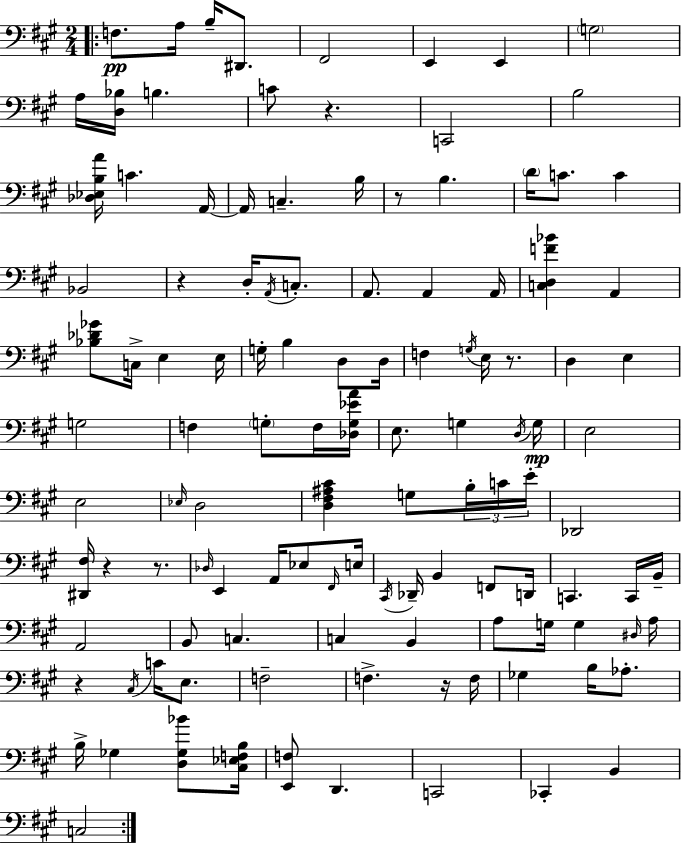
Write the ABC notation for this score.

X:1
T:
M:2/4
L:1/8
K:A clef=bass
|: !pp!=F,3/2 A,/2 !tenuto!B,/2 ^D,,3/2 | F,,4 | E,,2 E,,2 | =G,4 |
A,/2 [D,_B,]/2 =B,3 | =C z3 | =C,,4 | B,4 |
[_D,_E,B,A]/2 =C3 A,,/2- | A,,/2 !tenuto!=C,3 B,/2 | z B,3 | D/2 =C3/2 =C2 |
_B,,4 | z2 .D,/2 {/A,,/2} .=C,3/2 | A,,3/2 A,,2 A,,/2 | [=C,D,=F_B]2 A,,2 |
[_B,_D_G] !accent!=C,/2 E,2 E,/2 | .=G,/2 B,2 D, D,/2 | =F,2 {/=G,/2} E,/2 z3/2 | D,2 E,2 |
=G,4 | =F,2 .=G, =F,/2 [_D,=G,_EA]/2 | E,3/2 =G,2 {/D,/2} !mp!=G,/2 | E,4 |
E,4 | {_E,/2} D,4 | [D,F,^A,C]2 =G, (3.B,/2 =C/2 .E/2 | _D,,4 |
[^D,,F,]/2 z2 z3/2 | {_D,/2} E,,2 A,,/2 _E, {F,,/2} =E,/2 | {/C,,/2} !tenuto!_D,,/2 B,,2 =F,, =D,,/2 | =C,,3 =C,,/2 !tenuto!B,,/2 |
A,,4 | B,, =C,3 | =C,2 B,,2 | A, =G,/2 =G,2 {^D,/2} A,/2 |
z2 {/C,/2} =C/2 E,3/2 | !tenuto!=F,4 | !accent!=F,3 z/2 =F,/2 | _G,2 B,/2 ._A,3/2 |
!accent!B,/2 _G,2 [D,_G,_B] [C,_E,=F,=B,]/2 | [E,,=F,] D,,3 | =C,,4 | ._C,,2 B,,2 |
=C,4 :|